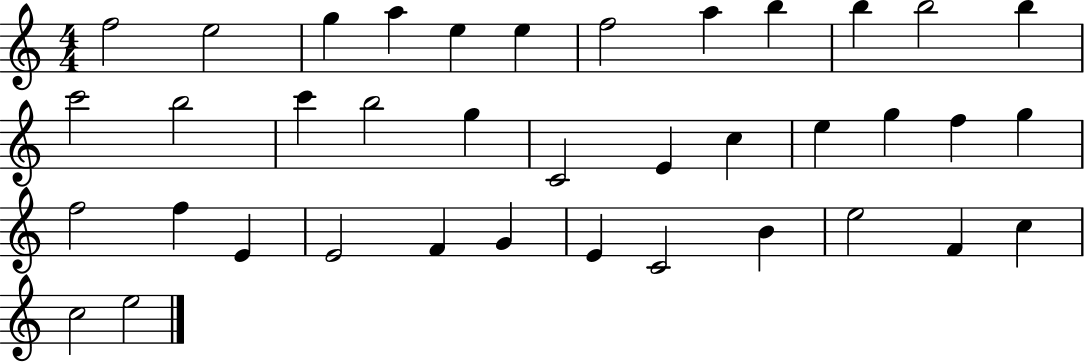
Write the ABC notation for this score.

X:1
T:
M:4/4
L:1/8
K:C
f4 e4 | g2 a2 e2 e2 | f4 a2 b2 | b2 b4 b2 |
c'4 b4 | c'2 b4 g2 | C4 E2 c2 | e2 g2 f2 g2 |
f4 f2 E2 | E4 F2 G2 | E2 C4 B2 | e4 F2 c2 |
c4 e4 |]